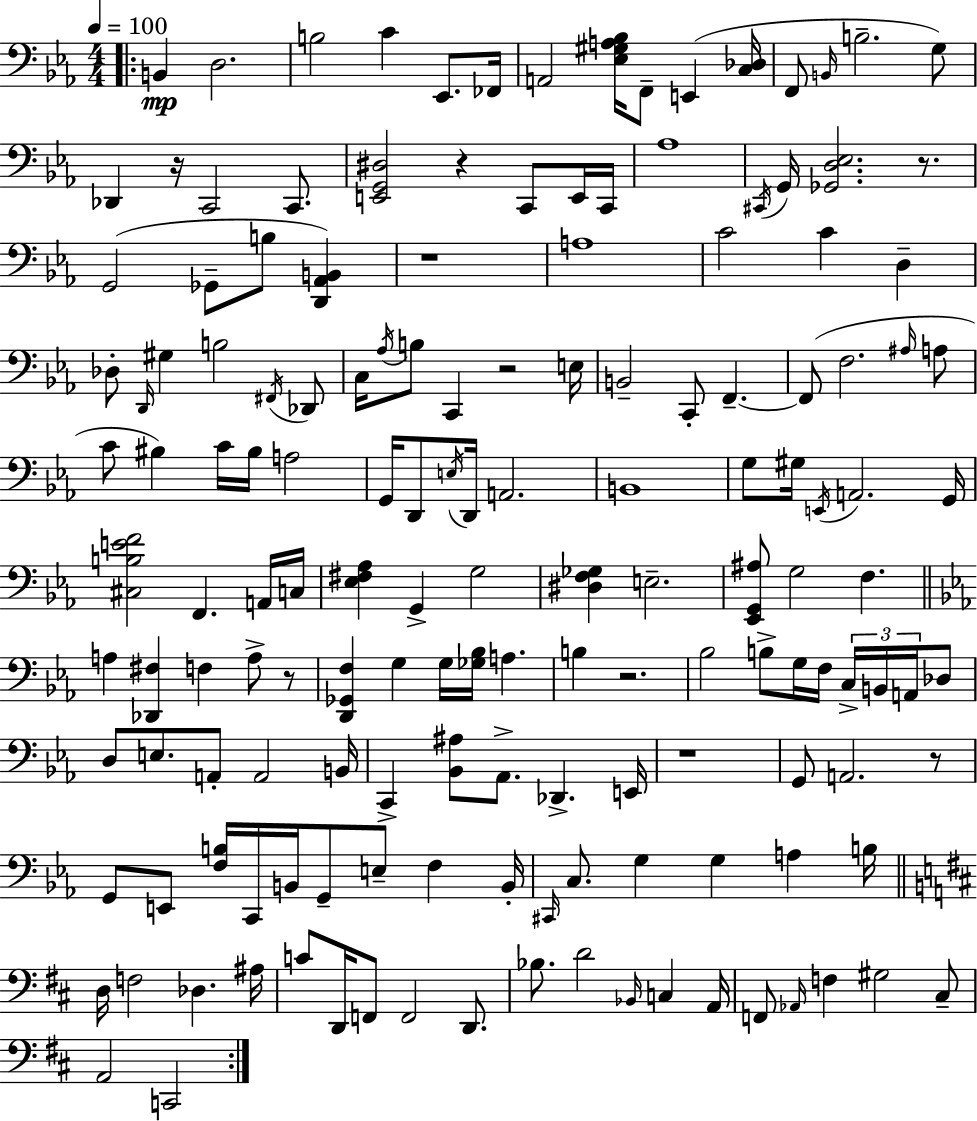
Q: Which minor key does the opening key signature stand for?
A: C minor